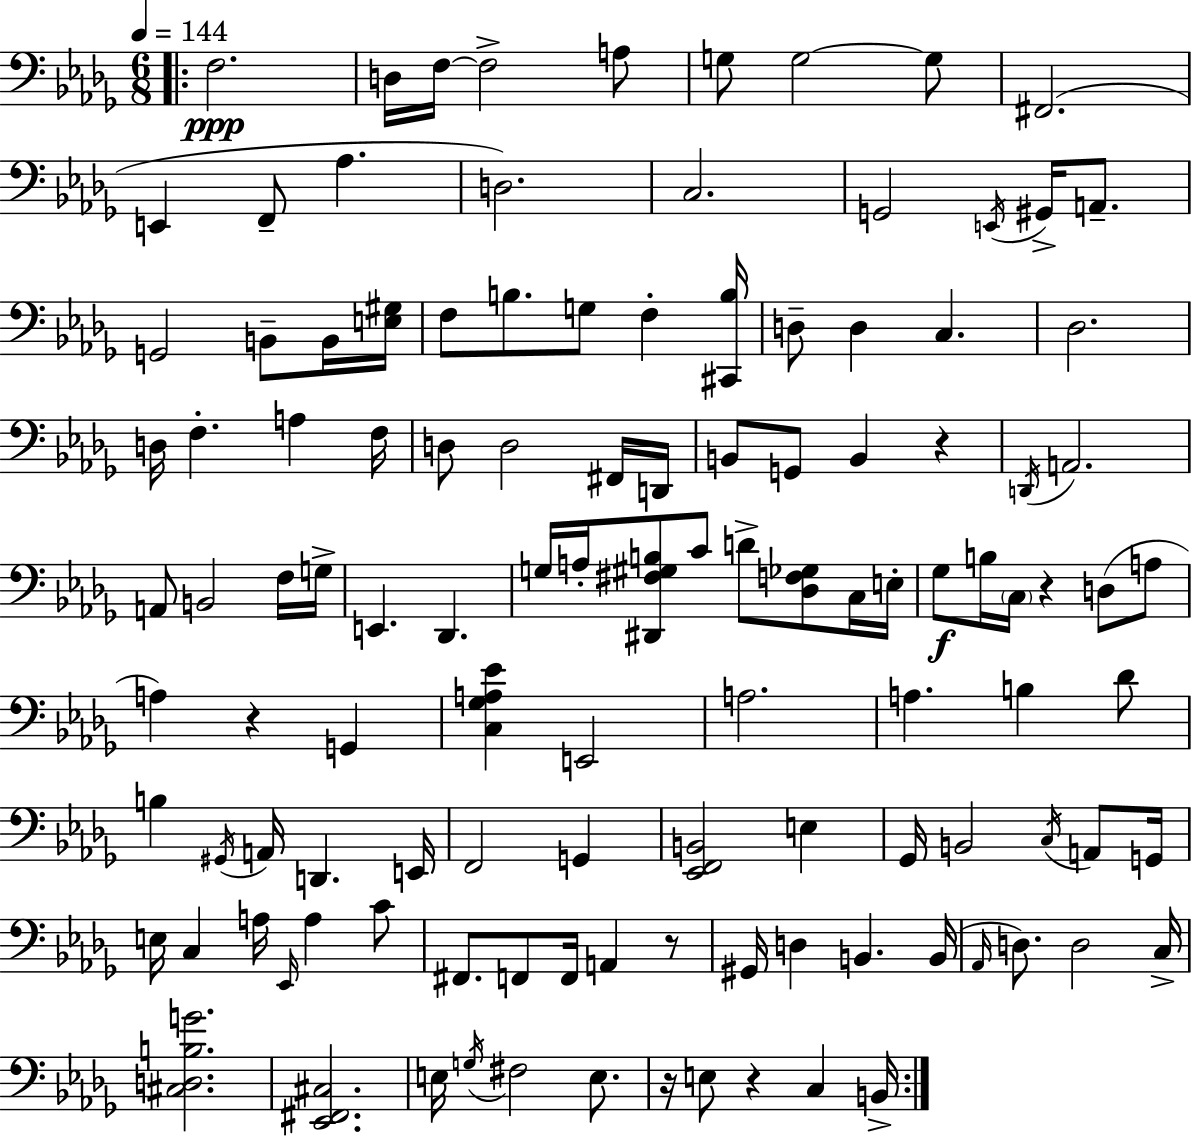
{
  \clef bass
  \numericTimeSignature
  \time 6/8
  \key bes \minor
  \tempo 4 = 144
  \repeat volta 2 { \bar ".|:" f2.\ppp | d16 f16~ f2-> a8 | g8 g2~ g8 | fis,2.( | \break e,4 f,8-- aes4. | d2.) | c2. | g,2 \acciaccatura { e,16 } gis,16-> a,8.-- | \break g,2 b,8-- b,16 <e gis>16 | f8 b8. g8 f4-. <cis, b>16 | d8-- d4 c4. | des2. | \break d16 f4.-. a4 f16 | d8 d2 fis,16 d,16 | b,8 g,8 b,4 r4 | \acciaccatura { d,16 } a,2. | \break a,8 b,2 f16 g16-> | e,4. des,4. | g16 a16-. <dis, fis gis b>8 c'8 d'8-> <des f ges>8 c16 e16-. | ges8\f b16 \parenthesize c16 r4 d8( a8 | \break a4) r4 g,4 | <c ges a ees'>4 e,2 | a2. | a4. b4 des'8 | \break b4 \acciaccatura { gis,16 } a,16 d,4. e,16 | f,2 g,4 | <ees, f, b,>2 e4 | ges,16 b,2 \acciaccatura { c16 } a,8 g,16 | \break e16 c4 a16 \grace { ees,16 } a4 c'8 | fis,8. f,8 f,16 a,4 r8 | gis,16 d4 b,4. b,16( | \grace { aes,16 } d8.) d2 c16-> | \break <cis d b g'>2. | <ees, fis, cis>2. | e16 \acciaccatura { g16 } fis2 e8. | r16 e8 r4 c4 b,16-> | \break }
}